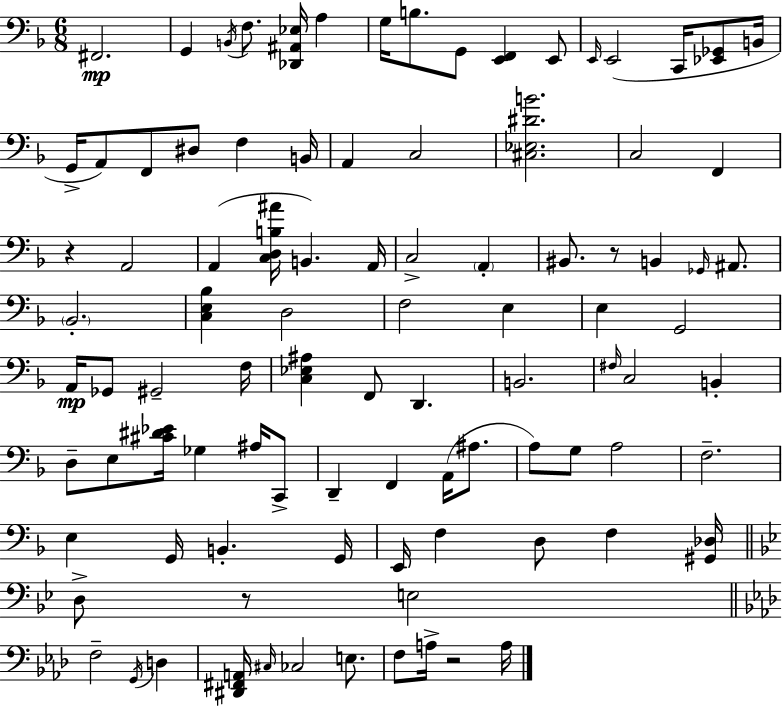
F#2/h. G2/q {B2/s} F3/e. [Db2,A#2,Eb3]/s A3/q G3/s B3/e. G2/e [E2,F2]/q E2/e {E2/s} E2/h C2/s [Eb2,Gb2]/e B2/s G2/s A2/e F2/e D#3/e F3/q B2/s A2/q C3/h [C#3,Eb3,D#4,B4]/h. C3/h F2/q R/q A2/h A2/q [C3,D3,B3,A#4]/s B2/q. A2/s C3/h A2/q B#2/e. R/e B2/q {Gb2/s} A#2/e. Bb2/h. [C3,E3,Bb3]/q D3/h F3/h E3/q E3/q G2/h A2/s Gb2/e G#2/h F3/s [C3,Eb3,A#3]/q F2/e D2/q. B2/h. {F#3/s} C3/h B2/q D3/e E3/e [C#4,D#4,Eb4]/s Gb3/q A#3/s C2/e D2/q F2/q A2/s A#3/e. A3/e G3/e A3/h F3/h. E3/q G2/s B2/q. G2/s E2/s F3/q D3/e F3/q [G#2,Db3]/s D3/e R/e E3/h F3/h {G2/s} D3/q [D#2,F#2,A2]/s {C#3/s} Cb3/h E3/e. F3/e A3/s R/h A3/s